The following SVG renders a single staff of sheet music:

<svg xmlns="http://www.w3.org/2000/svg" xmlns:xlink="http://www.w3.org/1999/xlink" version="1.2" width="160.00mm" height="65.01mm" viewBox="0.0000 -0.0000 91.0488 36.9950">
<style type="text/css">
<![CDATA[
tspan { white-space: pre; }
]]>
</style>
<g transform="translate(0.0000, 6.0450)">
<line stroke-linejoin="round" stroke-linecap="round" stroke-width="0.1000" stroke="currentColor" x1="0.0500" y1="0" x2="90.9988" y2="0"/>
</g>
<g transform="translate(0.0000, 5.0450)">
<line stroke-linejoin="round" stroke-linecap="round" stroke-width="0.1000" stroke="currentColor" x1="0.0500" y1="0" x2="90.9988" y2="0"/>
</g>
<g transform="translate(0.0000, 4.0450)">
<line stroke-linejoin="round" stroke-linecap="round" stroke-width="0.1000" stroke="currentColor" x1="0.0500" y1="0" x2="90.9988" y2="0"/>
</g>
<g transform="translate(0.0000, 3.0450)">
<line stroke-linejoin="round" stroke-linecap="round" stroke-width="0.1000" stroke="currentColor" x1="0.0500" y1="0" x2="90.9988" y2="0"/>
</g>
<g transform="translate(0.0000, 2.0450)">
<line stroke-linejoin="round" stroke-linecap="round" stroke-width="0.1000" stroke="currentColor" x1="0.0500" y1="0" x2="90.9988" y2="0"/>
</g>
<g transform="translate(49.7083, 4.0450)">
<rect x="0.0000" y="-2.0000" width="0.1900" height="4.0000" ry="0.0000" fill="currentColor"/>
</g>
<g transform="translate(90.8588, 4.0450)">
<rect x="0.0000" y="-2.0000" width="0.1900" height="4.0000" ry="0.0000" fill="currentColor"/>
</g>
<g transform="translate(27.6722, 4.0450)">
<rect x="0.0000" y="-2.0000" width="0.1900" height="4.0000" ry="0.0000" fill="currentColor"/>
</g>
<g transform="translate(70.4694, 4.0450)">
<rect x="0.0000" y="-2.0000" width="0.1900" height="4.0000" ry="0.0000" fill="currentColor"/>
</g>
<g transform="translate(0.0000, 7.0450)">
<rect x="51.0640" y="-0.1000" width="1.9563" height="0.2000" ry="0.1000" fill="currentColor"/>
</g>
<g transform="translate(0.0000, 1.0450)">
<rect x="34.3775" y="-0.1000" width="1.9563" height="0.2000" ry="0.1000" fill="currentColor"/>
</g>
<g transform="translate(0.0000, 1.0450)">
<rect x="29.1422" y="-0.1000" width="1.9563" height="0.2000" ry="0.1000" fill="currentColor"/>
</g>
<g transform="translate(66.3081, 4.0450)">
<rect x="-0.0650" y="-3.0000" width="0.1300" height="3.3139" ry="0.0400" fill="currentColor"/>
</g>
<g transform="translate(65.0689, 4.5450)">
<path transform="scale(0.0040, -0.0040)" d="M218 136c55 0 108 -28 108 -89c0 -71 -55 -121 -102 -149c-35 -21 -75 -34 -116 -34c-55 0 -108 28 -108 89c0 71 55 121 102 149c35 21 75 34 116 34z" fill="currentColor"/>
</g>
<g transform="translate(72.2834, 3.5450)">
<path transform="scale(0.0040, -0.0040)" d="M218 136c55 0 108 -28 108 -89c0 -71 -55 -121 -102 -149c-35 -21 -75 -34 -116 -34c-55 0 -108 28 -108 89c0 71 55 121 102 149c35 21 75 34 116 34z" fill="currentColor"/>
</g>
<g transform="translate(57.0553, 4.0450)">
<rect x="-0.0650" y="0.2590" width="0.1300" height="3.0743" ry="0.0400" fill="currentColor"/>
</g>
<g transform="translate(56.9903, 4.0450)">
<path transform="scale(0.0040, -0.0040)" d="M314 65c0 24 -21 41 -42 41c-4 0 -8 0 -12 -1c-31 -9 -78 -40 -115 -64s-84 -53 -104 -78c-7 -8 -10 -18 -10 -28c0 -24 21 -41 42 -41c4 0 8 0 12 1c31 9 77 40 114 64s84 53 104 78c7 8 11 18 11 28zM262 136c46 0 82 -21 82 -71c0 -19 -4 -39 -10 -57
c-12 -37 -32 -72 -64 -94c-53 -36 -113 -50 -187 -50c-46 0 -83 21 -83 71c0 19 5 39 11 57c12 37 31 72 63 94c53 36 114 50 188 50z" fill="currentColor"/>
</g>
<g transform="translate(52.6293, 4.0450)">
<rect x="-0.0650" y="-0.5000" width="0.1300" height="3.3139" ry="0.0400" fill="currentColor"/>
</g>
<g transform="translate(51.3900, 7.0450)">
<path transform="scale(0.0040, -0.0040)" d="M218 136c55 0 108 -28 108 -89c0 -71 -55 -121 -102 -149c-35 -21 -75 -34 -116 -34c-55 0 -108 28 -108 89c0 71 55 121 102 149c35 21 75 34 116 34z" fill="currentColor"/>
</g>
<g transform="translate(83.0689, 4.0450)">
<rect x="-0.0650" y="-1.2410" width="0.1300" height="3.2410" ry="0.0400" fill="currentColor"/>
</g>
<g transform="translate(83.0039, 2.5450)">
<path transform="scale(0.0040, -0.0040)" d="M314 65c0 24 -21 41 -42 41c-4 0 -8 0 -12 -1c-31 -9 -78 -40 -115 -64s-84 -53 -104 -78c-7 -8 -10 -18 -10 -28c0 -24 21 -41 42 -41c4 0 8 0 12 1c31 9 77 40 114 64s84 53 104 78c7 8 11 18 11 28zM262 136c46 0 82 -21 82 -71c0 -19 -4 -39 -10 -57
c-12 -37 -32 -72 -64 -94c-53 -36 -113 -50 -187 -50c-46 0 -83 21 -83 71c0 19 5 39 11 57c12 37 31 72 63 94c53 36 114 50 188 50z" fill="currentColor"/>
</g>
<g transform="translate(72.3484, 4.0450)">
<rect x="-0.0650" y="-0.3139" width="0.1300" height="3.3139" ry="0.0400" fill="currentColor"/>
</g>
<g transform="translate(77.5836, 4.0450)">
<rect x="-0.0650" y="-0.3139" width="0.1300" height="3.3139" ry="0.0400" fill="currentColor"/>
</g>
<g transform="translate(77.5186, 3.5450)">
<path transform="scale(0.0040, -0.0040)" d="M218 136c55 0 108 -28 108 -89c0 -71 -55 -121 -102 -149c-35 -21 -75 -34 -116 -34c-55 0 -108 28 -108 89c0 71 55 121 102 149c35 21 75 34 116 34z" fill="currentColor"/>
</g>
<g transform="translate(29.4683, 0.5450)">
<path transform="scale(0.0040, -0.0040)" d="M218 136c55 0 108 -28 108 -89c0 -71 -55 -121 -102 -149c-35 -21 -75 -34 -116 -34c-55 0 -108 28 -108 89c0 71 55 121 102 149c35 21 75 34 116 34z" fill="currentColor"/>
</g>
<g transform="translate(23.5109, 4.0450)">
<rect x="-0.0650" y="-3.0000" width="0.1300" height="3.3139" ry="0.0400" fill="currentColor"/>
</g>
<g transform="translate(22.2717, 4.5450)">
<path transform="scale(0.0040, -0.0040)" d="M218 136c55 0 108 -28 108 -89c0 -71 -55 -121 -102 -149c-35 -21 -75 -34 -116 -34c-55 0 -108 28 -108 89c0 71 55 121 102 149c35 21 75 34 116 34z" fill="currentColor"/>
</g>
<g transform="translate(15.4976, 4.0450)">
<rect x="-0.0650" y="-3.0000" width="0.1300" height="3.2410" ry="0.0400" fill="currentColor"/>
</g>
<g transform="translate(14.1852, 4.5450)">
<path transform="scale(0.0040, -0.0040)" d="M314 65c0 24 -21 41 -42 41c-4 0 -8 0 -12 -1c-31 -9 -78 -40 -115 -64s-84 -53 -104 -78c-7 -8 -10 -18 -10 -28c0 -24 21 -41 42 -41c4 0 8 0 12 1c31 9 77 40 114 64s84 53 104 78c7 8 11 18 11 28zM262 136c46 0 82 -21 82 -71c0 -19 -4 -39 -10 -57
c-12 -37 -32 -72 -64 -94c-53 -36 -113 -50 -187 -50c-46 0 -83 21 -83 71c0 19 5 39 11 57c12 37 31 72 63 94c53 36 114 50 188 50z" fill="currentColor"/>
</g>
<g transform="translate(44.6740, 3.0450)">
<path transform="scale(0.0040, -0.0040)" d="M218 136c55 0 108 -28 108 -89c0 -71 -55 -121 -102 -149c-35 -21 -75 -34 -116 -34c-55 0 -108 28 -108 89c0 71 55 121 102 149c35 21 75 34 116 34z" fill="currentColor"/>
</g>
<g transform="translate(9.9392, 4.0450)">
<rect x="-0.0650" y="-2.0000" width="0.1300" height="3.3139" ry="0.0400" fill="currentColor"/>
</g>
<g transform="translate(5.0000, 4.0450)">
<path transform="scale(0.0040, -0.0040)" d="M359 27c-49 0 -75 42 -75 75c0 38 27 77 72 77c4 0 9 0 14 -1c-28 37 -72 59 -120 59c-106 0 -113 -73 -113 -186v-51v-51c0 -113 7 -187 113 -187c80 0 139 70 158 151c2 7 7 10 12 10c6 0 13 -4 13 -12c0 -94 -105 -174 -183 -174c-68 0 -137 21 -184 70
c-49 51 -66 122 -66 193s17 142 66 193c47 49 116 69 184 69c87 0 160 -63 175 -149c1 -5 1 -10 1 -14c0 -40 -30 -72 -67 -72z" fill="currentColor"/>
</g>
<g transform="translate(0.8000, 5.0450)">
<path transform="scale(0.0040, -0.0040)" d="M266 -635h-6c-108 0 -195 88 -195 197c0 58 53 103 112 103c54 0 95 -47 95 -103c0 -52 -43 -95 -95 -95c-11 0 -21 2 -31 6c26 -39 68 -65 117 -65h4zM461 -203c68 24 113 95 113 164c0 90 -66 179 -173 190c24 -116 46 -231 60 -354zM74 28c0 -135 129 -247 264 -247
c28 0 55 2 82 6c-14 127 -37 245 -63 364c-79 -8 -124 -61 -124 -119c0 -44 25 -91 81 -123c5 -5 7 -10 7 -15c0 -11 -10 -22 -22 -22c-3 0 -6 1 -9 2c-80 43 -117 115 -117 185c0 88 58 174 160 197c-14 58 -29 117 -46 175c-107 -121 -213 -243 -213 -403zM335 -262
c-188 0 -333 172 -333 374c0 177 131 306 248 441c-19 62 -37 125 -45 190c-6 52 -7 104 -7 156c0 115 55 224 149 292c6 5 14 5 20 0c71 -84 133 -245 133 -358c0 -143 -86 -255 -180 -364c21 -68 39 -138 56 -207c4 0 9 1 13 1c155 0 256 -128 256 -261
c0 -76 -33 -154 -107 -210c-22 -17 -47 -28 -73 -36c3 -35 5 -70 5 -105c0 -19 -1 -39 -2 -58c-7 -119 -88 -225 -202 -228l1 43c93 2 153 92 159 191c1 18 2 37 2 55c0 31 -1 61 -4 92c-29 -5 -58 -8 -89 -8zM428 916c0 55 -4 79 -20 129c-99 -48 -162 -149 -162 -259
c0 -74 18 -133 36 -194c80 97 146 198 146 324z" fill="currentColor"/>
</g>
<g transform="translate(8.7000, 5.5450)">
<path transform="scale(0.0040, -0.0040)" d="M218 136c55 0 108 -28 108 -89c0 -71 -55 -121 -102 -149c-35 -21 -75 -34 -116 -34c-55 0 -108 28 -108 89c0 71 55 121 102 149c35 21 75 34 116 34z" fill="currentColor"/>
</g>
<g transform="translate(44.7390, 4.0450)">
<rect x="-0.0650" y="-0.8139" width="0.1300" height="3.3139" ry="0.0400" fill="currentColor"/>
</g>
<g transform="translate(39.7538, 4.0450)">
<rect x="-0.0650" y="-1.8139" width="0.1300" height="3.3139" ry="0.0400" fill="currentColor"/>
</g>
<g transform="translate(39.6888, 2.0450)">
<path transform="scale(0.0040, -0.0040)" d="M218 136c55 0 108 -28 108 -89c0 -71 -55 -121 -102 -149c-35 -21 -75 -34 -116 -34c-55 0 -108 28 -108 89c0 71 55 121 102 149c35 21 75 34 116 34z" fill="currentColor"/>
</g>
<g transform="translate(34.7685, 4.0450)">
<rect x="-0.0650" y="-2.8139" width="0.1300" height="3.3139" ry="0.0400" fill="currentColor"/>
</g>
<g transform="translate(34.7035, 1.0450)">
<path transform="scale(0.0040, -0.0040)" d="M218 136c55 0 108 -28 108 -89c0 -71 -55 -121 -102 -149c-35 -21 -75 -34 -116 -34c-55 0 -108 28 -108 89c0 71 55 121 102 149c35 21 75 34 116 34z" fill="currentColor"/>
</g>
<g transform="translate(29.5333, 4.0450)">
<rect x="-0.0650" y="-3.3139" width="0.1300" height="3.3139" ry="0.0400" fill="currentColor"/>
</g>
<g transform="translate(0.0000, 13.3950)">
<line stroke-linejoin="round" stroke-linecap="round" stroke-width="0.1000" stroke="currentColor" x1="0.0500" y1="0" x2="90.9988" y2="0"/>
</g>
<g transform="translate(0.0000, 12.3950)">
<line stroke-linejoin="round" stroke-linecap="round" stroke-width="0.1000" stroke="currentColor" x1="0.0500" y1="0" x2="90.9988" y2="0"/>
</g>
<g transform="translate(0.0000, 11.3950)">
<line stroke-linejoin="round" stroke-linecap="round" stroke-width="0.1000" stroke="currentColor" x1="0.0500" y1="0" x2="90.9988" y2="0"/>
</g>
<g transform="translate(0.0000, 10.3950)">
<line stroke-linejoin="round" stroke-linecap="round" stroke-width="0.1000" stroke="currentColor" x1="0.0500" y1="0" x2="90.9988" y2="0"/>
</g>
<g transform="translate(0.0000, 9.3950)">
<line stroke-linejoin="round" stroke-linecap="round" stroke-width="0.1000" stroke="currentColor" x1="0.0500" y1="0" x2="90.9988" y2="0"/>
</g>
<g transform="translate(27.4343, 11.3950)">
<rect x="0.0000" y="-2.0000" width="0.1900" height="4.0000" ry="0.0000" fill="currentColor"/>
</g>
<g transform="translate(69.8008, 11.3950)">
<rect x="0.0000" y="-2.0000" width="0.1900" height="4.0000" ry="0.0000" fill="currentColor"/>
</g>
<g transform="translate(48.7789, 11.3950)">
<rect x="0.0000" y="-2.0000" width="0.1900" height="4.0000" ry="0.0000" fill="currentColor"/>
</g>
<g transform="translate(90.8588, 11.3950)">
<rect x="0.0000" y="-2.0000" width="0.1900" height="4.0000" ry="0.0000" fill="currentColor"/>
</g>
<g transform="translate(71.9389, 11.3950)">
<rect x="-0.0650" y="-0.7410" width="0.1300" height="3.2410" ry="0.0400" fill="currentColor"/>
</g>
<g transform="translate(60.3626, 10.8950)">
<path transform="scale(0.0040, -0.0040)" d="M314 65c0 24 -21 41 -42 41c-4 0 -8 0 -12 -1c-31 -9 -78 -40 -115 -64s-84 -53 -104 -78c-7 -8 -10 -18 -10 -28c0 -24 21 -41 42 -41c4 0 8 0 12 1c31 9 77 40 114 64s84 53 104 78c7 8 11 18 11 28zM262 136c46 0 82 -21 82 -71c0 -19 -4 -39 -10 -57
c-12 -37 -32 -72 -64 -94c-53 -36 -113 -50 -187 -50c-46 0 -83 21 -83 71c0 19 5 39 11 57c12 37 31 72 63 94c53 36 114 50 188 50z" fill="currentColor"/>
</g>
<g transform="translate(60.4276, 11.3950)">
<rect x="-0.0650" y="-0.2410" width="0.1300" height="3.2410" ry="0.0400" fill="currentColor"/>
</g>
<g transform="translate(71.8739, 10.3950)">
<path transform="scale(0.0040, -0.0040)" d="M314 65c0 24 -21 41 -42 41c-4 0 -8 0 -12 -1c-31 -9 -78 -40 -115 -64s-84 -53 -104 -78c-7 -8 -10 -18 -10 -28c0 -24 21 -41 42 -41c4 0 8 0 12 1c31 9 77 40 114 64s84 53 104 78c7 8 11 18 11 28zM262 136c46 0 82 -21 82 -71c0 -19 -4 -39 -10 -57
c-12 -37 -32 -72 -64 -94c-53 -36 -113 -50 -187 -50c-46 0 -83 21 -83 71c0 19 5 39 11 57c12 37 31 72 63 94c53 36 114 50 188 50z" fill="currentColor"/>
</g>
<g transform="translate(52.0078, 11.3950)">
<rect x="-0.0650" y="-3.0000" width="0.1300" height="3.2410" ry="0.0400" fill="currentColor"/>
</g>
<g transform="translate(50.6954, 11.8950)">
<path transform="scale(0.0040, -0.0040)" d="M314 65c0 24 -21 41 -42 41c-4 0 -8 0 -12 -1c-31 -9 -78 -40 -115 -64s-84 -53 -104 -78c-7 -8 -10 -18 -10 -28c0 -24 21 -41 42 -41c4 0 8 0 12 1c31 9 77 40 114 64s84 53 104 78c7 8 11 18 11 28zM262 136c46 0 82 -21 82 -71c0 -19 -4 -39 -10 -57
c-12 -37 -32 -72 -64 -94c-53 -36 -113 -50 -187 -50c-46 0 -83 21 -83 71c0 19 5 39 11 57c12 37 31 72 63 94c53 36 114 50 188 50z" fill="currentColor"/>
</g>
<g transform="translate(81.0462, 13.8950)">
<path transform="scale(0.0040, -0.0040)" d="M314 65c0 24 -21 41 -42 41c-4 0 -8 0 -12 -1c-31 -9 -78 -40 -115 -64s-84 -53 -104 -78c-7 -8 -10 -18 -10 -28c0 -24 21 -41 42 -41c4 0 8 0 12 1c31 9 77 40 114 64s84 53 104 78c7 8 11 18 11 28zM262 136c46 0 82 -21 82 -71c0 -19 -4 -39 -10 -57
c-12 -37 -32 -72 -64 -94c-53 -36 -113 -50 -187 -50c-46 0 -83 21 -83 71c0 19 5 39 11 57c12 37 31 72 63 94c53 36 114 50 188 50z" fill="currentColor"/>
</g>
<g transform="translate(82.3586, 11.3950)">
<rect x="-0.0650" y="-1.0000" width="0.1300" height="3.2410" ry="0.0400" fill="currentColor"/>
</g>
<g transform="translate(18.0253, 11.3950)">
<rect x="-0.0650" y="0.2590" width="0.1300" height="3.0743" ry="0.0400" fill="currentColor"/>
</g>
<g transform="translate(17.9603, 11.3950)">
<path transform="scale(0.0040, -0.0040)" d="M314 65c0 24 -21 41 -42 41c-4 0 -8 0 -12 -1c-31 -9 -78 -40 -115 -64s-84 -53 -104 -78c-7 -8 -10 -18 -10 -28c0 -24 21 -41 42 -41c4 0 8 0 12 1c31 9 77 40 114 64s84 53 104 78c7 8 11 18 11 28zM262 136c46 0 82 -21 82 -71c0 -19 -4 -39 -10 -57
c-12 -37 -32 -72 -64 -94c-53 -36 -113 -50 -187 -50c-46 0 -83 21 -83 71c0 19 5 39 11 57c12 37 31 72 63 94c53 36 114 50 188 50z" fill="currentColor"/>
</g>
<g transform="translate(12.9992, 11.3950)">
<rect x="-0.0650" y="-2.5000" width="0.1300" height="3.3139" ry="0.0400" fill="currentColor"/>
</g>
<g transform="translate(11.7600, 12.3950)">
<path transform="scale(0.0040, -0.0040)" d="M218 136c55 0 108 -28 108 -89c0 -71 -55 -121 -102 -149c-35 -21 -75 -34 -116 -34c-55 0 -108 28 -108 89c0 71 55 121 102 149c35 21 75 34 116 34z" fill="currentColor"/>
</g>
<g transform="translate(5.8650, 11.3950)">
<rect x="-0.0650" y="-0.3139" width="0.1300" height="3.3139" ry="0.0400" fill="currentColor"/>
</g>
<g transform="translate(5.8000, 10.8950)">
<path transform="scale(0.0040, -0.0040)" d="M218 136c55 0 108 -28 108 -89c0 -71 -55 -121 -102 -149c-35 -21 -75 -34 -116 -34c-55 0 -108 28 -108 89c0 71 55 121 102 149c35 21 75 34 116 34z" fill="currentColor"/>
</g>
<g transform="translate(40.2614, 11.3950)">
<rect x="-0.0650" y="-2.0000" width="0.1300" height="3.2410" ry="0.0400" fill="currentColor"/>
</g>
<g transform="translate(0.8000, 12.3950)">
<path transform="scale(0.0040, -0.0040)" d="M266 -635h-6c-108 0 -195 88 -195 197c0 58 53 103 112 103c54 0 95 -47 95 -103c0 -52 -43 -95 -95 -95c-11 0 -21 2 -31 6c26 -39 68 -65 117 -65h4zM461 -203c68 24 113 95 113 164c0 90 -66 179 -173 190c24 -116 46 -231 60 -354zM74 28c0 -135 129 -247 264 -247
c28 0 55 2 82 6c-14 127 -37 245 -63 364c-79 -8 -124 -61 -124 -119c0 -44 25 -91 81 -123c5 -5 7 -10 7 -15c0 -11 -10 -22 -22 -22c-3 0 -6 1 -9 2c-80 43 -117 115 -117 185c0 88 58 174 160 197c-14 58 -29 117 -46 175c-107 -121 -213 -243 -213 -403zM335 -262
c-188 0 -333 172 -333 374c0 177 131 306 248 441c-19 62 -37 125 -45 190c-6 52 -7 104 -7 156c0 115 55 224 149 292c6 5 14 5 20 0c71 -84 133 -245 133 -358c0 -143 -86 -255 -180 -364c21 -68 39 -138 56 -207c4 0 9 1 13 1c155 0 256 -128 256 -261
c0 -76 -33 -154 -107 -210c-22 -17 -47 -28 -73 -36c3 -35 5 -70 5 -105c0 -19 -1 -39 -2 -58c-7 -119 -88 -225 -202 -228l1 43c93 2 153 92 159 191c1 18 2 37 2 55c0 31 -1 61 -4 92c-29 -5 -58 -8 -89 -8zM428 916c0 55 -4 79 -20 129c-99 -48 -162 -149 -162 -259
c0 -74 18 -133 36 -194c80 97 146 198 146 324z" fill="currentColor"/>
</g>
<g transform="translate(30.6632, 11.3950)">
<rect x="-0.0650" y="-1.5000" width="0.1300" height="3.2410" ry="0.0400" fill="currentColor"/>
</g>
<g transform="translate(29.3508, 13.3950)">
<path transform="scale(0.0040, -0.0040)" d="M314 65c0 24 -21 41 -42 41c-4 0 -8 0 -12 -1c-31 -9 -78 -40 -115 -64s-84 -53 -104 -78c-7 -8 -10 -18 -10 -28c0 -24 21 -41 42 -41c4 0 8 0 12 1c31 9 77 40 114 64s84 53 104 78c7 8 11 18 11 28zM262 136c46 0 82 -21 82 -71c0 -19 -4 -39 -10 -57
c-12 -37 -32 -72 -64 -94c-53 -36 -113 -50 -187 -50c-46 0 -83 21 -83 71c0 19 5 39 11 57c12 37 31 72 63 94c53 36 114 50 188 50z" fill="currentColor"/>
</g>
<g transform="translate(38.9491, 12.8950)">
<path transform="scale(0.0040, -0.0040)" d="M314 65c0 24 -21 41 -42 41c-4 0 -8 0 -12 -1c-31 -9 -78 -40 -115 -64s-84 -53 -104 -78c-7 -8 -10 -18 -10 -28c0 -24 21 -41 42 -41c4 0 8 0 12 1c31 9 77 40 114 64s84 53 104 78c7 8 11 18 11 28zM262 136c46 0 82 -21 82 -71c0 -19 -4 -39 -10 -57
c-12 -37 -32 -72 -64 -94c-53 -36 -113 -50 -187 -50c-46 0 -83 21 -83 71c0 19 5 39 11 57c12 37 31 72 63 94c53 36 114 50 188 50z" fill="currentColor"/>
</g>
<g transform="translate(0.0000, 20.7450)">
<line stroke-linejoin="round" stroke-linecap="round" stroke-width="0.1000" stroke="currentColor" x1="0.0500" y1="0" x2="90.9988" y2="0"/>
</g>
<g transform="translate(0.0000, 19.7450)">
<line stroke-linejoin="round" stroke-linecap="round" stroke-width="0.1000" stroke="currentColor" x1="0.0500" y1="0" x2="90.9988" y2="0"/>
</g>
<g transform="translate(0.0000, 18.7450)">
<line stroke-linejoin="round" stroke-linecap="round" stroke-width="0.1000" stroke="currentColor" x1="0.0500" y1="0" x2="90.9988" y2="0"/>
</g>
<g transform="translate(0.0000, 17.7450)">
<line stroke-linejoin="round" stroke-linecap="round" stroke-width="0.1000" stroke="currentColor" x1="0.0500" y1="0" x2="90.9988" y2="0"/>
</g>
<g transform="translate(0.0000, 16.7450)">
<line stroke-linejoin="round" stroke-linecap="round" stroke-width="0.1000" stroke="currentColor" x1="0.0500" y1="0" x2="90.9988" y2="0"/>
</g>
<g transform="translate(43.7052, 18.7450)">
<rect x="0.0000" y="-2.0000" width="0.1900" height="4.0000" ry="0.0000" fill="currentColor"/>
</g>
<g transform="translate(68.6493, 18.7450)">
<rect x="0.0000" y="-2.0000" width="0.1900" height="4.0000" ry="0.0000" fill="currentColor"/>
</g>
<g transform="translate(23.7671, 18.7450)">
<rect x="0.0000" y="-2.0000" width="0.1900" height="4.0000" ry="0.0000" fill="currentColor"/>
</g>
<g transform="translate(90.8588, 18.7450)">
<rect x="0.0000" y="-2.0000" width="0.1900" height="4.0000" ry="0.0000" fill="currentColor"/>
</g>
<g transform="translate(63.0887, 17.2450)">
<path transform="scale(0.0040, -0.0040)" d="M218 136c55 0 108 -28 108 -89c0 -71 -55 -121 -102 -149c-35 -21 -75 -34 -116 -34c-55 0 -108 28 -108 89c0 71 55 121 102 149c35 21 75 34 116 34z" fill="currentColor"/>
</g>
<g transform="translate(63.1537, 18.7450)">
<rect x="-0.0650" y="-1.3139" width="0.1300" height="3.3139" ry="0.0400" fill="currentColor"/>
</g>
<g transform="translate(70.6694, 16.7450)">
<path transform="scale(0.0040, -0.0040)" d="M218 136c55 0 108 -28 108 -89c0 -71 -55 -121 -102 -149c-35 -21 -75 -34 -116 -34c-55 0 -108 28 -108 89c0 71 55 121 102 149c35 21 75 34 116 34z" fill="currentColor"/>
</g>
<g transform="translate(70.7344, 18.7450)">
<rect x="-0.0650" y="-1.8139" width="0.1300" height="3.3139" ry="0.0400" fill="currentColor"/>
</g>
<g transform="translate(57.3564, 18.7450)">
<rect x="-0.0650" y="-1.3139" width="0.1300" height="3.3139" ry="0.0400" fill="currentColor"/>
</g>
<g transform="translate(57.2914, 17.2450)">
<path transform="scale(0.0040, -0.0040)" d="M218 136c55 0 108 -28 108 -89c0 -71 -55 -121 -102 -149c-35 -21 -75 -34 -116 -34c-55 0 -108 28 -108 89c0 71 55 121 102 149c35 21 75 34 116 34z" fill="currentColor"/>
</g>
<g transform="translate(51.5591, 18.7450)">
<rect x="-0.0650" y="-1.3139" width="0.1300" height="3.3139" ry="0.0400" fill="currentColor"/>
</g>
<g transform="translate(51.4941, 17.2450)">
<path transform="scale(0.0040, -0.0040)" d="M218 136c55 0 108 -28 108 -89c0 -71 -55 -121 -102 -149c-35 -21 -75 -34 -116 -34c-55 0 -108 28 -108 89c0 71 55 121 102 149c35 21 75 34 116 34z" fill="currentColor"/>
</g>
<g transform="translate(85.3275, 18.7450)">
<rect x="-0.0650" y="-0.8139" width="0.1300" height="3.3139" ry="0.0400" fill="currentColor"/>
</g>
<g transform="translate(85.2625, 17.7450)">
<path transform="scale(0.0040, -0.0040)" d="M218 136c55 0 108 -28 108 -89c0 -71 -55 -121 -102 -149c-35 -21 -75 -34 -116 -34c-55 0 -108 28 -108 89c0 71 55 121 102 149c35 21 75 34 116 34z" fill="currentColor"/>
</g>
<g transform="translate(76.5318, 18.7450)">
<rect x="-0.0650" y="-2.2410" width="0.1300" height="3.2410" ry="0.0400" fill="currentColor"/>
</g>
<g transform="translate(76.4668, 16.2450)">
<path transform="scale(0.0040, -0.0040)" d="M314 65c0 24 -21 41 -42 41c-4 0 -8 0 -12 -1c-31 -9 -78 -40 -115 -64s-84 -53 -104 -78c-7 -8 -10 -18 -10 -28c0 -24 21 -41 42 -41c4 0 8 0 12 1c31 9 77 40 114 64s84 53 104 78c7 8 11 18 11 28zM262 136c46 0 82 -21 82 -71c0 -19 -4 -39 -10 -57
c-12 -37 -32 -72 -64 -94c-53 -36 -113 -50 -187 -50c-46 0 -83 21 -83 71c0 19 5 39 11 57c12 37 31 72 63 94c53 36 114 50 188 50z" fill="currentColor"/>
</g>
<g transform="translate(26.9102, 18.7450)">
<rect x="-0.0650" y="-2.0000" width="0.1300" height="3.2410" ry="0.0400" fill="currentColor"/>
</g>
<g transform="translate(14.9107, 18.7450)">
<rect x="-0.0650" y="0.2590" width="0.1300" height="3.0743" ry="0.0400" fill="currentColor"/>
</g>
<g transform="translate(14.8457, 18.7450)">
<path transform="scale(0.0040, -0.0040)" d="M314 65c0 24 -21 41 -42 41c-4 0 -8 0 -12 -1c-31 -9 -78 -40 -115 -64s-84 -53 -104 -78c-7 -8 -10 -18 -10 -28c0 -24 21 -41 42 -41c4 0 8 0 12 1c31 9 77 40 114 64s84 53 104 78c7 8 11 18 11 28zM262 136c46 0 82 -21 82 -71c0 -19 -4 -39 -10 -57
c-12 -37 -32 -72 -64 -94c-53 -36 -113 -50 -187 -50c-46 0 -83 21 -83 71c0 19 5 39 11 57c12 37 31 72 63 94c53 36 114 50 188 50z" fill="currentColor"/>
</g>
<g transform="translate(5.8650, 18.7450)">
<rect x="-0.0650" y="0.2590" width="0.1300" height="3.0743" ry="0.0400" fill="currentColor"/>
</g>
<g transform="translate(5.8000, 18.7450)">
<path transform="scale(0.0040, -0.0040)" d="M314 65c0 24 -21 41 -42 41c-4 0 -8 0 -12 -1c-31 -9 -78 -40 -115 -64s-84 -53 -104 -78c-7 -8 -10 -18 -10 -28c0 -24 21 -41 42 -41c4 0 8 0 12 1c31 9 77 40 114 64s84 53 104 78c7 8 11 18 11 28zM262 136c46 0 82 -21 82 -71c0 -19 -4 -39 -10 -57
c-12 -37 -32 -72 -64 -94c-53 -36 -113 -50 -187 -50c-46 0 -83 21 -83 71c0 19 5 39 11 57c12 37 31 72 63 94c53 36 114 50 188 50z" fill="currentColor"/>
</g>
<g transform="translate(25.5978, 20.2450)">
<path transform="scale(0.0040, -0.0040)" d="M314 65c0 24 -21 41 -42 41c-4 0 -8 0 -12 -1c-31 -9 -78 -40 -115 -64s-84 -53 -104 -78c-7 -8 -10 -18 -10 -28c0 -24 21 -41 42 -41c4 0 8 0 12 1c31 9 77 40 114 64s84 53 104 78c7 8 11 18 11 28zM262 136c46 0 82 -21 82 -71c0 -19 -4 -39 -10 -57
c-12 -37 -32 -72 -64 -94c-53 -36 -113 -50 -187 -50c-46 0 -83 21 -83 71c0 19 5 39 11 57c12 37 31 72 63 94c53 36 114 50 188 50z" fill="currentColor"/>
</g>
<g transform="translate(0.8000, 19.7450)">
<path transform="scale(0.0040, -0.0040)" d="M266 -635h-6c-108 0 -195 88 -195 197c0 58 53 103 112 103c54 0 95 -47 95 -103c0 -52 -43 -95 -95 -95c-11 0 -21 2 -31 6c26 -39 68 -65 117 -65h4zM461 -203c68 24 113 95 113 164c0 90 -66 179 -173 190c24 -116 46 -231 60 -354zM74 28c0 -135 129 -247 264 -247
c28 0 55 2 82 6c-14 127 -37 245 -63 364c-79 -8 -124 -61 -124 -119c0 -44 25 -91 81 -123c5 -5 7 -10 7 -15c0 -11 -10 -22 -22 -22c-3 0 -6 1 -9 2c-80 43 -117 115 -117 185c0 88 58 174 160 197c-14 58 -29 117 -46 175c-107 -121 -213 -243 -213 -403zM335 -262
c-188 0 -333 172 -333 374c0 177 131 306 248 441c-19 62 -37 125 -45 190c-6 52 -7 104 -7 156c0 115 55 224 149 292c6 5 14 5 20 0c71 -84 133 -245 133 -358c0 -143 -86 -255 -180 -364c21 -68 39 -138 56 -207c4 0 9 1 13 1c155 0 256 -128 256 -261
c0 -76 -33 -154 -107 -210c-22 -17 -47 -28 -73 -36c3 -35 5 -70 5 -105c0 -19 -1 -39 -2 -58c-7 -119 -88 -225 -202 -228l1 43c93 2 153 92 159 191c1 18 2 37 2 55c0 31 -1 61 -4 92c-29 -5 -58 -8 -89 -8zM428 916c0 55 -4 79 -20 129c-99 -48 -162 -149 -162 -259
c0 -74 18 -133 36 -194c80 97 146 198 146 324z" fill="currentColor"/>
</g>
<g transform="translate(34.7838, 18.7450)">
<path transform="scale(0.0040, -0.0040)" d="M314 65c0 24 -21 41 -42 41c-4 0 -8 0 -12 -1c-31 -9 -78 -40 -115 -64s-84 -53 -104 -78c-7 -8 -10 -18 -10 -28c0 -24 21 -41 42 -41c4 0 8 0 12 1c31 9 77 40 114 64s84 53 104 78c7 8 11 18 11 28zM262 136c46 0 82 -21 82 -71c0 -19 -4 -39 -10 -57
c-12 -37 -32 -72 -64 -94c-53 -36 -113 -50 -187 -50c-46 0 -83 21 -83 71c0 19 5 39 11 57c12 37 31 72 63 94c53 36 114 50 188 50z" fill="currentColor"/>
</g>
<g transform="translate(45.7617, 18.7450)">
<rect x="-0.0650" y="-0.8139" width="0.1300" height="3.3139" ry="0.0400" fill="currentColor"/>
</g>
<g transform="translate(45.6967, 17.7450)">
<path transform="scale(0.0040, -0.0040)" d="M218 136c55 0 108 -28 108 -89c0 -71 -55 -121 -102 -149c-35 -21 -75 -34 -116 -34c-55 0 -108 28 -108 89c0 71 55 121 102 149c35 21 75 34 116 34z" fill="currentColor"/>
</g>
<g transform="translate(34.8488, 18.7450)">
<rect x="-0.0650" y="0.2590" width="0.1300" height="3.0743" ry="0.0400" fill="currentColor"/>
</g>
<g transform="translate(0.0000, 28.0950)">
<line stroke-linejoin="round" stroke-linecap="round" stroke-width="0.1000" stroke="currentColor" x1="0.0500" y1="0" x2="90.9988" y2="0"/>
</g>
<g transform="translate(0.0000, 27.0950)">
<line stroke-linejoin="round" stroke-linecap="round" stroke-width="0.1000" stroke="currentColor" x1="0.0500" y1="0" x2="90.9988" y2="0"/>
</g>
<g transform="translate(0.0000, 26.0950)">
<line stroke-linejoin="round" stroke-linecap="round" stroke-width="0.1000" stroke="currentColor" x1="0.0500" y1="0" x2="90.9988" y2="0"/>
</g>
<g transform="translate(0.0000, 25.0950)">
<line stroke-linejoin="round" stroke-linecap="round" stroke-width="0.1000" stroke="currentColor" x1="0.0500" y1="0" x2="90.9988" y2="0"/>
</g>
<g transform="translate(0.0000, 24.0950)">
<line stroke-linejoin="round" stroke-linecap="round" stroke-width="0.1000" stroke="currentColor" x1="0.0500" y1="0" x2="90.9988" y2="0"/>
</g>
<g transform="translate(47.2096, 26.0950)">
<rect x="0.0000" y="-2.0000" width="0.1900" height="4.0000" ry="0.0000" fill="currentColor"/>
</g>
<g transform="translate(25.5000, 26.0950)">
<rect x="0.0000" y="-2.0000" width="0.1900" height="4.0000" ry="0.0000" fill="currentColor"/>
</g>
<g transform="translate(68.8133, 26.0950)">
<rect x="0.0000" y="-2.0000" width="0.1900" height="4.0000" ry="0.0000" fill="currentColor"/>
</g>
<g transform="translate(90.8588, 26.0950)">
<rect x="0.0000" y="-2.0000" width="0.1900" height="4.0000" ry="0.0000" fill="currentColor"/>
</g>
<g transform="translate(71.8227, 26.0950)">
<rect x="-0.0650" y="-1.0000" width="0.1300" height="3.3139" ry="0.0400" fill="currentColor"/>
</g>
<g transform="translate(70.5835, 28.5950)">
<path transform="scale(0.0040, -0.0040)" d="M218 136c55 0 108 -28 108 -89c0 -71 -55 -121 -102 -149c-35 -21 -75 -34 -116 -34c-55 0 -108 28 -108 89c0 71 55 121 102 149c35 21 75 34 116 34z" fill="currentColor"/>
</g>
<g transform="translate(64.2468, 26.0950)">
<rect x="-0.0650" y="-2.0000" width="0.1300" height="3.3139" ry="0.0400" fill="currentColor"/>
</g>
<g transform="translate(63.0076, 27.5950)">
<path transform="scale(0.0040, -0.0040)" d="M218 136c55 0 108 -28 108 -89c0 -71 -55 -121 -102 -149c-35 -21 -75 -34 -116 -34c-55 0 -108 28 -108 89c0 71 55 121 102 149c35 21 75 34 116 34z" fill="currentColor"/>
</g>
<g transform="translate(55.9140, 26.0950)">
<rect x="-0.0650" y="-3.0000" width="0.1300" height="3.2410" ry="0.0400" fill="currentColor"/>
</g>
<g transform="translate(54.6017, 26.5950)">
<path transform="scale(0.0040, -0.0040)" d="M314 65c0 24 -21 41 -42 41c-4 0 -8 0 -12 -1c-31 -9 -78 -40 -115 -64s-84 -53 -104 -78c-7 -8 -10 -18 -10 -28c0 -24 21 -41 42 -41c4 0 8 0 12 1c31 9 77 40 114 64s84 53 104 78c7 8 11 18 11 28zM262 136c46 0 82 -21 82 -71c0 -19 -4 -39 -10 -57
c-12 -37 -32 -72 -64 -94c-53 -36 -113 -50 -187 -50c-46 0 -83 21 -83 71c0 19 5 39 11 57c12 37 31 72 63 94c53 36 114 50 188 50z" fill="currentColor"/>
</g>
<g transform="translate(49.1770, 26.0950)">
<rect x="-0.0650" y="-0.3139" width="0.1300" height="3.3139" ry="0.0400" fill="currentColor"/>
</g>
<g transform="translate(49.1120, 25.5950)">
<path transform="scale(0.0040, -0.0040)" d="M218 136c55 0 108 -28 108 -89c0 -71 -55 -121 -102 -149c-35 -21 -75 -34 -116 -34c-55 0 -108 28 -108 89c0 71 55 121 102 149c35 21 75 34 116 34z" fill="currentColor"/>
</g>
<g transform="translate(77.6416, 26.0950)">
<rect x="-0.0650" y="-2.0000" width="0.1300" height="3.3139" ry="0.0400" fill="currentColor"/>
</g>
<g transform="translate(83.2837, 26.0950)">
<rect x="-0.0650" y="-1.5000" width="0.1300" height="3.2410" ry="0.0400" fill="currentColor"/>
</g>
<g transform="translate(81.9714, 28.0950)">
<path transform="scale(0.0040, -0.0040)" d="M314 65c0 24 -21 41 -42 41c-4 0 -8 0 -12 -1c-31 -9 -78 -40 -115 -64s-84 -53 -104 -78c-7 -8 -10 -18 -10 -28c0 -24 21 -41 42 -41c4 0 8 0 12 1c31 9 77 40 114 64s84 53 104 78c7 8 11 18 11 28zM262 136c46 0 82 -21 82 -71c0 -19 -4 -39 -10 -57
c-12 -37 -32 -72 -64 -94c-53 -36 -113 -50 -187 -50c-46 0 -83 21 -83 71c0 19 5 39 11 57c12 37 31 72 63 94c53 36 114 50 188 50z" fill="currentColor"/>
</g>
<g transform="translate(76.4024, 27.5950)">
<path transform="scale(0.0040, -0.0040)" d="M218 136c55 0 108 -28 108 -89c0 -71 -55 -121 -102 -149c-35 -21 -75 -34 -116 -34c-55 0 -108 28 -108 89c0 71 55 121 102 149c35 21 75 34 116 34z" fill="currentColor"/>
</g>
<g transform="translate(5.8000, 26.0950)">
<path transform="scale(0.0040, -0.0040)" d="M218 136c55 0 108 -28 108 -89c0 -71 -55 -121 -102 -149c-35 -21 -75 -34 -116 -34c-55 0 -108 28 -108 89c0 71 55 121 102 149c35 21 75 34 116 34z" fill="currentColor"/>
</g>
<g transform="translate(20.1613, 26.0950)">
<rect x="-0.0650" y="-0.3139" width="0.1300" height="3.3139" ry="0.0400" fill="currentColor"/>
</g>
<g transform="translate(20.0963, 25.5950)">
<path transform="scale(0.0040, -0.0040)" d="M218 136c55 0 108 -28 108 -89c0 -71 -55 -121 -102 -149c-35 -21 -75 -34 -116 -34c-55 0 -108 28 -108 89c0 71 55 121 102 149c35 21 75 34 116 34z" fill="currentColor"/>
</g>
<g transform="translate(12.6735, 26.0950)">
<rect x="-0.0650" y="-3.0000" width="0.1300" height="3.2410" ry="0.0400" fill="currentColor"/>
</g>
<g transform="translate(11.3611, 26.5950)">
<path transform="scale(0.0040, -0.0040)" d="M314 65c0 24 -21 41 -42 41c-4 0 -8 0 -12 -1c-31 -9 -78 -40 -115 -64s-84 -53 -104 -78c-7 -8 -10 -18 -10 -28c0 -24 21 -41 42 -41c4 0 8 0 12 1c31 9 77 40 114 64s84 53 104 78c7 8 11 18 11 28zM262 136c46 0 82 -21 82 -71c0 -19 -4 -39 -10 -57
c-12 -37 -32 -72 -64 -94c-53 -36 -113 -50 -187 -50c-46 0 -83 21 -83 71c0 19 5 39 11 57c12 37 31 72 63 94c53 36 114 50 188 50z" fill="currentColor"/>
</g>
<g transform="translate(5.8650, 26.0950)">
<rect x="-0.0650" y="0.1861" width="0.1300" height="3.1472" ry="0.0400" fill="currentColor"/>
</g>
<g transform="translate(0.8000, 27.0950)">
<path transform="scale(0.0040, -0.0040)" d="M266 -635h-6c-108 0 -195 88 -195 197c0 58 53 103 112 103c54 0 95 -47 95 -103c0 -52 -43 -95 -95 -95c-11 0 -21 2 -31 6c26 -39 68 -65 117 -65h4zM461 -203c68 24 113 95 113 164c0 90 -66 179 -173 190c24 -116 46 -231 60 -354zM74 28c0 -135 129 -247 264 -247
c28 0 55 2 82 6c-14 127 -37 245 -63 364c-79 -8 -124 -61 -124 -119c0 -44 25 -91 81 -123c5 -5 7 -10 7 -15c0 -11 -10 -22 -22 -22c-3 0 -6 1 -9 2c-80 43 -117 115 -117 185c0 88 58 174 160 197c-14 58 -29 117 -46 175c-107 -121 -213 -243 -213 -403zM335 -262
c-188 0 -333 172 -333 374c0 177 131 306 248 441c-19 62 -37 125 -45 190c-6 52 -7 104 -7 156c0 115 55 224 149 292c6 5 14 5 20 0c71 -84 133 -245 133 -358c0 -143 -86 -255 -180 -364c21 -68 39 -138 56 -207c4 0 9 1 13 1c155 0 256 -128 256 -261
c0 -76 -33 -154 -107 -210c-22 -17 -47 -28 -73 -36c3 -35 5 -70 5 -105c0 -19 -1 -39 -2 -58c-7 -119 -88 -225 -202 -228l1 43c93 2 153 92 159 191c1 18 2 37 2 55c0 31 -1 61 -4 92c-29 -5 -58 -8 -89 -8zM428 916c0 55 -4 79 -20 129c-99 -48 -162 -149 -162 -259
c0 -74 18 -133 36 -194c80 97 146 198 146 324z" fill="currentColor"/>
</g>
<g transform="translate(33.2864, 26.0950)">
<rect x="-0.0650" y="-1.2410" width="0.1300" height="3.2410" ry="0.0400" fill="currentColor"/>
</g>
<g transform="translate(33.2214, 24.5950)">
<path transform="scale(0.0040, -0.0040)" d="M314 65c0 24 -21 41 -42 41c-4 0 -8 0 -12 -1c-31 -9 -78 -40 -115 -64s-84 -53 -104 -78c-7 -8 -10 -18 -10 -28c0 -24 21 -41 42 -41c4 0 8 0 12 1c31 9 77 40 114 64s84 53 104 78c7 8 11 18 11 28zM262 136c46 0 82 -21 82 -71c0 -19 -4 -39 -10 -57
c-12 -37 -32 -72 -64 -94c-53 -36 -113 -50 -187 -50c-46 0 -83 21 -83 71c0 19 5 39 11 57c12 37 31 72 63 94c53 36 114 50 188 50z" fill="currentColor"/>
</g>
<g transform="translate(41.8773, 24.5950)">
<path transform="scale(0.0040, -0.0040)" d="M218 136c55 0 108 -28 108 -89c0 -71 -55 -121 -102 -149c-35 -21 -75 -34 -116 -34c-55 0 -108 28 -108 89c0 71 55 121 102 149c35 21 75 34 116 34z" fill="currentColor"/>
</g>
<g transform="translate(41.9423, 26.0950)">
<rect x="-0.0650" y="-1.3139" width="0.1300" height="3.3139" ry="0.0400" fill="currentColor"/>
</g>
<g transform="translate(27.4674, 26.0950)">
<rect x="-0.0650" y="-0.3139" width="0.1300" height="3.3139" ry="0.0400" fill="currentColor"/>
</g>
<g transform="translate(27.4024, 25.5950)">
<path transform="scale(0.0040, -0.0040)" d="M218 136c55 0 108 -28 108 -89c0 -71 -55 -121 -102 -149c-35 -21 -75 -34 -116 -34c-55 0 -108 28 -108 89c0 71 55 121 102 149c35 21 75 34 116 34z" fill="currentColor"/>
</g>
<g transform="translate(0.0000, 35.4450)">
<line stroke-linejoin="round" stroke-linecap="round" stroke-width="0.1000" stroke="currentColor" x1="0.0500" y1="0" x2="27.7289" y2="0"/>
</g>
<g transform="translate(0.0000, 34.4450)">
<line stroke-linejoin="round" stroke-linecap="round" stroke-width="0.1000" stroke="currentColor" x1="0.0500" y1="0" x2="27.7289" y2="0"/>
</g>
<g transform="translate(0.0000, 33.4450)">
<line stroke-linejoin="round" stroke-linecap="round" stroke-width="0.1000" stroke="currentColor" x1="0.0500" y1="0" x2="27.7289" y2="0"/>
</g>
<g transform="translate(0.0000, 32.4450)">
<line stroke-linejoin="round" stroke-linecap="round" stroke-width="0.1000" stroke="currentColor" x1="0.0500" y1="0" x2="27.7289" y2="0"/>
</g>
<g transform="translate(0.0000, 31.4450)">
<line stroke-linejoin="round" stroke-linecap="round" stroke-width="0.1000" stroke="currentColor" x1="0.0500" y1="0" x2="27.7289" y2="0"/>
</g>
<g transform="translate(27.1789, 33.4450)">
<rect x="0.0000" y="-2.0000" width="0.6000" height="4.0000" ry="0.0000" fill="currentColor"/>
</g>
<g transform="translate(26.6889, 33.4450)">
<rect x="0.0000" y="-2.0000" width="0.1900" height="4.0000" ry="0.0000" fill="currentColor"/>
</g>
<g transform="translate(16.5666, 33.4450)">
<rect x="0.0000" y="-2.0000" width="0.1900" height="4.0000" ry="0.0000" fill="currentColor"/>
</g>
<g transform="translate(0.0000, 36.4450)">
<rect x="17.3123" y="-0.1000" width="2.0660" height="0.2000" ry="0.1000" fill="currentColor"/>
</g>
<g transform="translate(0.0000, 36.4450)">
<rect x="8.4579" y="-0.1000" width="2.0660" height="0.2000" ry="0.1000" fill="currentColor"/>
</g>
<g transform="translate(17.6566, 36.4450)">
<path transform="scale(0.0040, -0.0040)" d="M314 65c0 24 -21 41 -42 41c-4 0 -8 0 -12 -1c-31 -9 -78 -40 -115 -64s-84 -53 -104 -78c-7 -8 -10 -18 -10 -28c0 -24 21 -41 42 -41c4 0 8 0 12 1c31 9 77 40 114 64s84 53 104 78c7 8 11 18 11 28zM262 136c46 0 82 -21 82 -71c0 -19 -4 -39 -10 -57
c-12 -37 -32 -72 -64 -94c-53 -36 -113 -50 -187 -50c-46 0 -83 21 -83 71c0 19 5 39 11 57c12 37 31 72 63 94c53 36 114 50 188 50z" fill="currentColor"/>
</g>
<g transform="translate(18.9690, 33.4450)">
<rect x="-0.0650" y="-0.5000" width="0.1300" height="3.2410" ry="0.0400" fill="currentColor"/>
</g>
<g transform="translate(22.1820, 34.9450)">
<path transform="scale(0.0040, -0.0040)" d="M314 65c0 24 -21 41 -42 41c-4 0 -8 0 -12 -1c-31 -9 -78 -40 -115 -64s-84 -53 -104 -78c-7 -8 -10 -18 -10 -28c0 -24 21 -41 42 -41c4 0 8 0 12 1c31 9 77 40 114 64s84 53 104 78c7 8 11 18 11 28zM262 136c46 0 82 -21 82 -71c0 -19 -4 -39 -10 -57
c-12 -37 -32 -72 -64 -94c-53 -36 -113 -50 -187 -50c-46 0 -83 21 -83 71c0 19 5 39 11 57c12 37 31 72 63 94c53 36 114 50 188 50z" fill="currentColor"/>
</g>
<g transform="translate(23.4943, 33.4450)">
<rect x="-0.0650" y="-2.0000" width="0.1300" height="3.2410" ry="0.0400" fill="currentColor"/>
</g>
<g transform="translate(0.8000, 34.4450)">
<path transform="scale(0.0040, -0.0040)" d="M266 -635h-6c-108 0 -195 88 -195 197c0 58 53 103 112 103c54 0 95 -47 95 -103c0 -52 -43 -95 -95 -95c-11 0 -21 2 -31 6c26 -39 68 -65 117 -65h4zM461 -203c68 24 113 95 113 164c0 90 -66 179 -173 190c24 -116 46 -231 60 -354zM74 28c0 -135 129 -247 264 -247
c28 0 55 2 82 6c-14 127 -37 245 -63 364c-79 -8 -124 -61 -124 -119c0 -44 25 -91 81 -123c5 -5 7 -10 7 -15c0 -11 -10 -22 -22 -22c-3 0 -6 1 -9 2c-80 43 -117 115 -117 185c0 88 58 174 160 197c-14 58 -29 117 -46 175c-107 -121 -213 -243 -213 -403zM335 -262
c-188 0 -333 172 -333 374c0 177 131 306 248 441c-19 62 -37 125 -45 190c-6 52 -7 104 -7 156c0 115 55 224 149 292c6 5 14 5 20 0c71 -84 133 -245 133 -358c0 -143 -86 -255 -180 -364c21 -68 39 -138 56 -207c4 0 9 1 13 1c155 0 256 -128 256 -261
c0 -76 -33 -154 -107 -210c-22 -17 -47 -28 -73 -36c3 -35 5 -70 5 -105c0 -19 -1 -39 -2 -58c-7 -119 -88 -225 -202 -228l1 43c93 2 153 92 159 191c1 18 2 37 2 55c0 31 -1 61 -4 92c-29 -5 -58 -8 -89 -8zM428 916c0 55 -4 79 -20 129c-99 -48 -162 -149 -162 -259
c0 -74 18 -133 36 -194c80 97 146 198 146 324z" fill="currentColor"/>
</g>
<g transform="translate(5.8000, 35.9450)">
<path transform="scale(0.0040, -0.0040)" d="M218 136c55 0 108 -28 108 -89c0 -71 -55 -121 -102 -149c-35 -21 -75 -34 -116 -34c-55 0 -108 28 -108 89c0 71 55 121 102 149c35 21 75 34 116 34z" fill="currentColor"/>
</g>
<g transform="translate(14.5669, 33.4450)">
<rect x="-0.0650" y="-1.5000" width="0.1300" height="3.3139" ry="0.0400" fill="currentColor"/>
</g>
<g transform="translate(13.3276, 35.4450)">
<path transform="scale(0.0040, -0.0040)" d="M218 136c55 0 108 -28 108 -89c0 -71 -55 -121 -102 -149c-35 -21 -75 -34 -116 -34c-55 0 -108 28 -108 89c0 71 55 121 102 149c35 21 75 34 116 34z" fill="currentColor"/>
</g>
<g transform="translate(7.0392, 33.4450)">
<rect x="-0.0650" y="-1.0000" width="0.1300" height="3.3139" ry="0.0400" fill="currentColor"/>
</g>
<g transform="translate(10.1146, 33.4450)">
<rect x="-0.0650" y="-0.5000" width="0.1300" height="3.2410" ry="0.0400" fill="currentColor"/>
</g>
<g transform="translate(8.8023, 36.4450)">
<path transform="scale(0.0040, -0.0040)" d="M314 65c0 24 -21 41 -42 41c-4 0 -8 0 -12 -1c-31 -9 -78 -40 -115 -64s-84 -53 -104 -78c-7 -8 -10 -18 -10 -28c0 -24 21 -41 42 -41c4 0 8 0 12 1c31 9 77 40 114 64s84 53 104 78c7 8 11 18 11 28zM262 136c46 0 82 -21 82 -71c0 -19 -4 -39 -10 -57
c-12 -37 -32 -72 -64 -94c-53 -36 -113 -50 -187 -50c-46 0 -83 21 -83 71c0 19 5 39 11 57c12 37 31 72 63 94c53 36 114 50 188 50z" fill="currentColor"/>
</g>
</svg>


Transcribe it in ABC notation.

X:1
T:
M:C
L:1/8
K:C
F2 A4 A2 | b2 a2 f2 d2 | C2 B4 A2 | c2 c2 e4 |
c2 G2 B4 | E4 F4 | A4 c4 | d4 D4 |
B4 B4 | F4 B4 | d2 e2 e2 e2 | f2 g4 d2 |
B2 A4 c2 | c2 e4 e2 | c2 A4 F2 | D2 F2 E4 |
D2 C4 E2 | C4 F4 |]